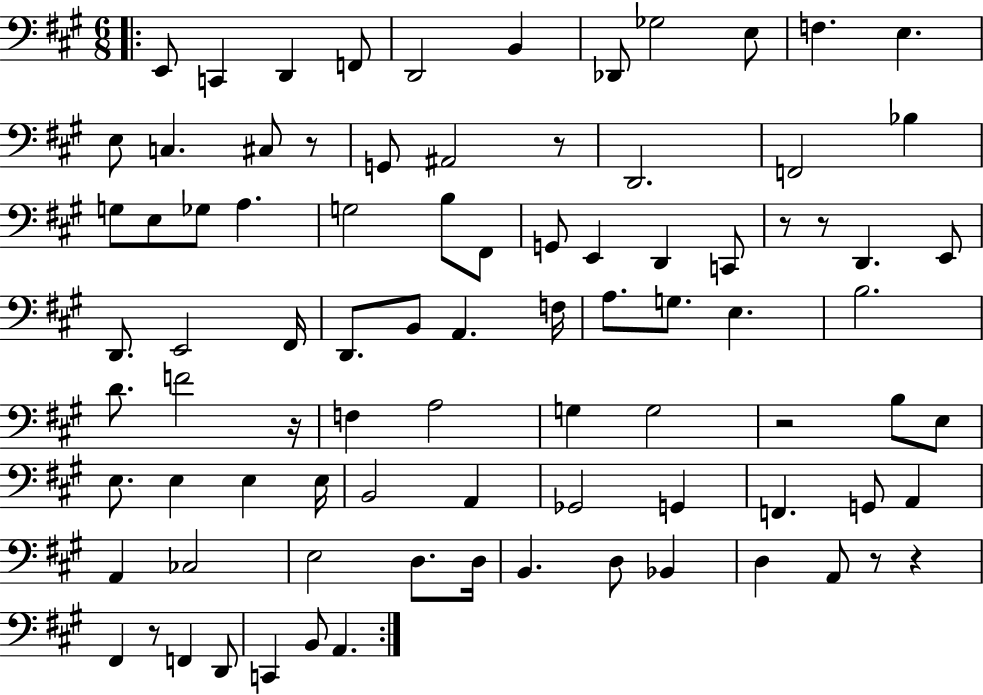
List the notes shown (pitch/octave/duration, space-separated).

E2/e C2/q D2/q F2/e D2/h B2/q Db2/e Gb3/h E3/e F3/q. E3/q. E3/e C3/q. C#3/e R/e G2/e A#2/h R/e D2/h. F2/h Bb3/q G3/e E3/e Gb3/e A3/q. G3/h B3/e F#2/e G2/e E2/q D2/q C2/e R/e R/e D2/q. E2/e D2/e. E2/h F#2/s D2/e. B2/e A2/q. F3/s A3/e. G3/e. E3/q. B3/h. D4/e. F4/h R/s F3/q A3/h G3/q G3/h R/h B3/e E3/e E3/e. E3/q E3/q E3/s B2/h A2/q Gb2/h G2/q F2/q. G2/e A2/q A2/q Cb3/h E3/h D3/e. D3/s B2/q. D3/e Bb2/q D3/q A2/e R/e R/q F#2/q R/e F2/q D2/e C2/q B2/e A2/q.